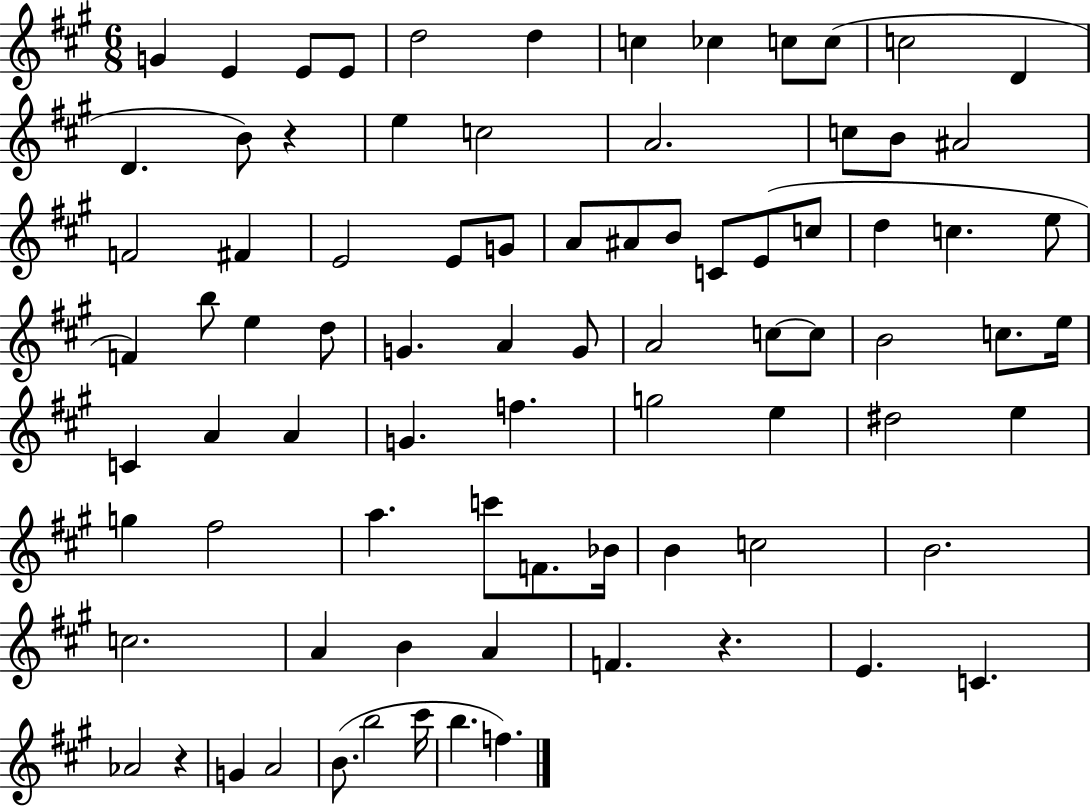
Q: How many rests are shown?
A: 3